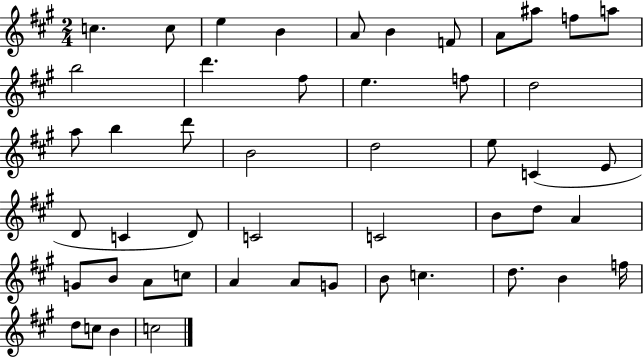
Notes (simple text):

C5/q. C5/e E5/q B4/q A4/e B4/q F4/e A4/e A#5/e F5/e A5/e B5/h D6/q. F#5/e E5/q. F5/e D5/h A5/e B5/q D6/e B4/h D5/h E5/e C4/q E4/e D4/e C4/q D4/e C4/h C4/h B4/e D5/e A4/q G4/e B4/e A4/e C5/e A4/q A4/e G4/e B4/e C5/q. D5/e. B4/q F5/s D5/e C5/e B4/q C5/h